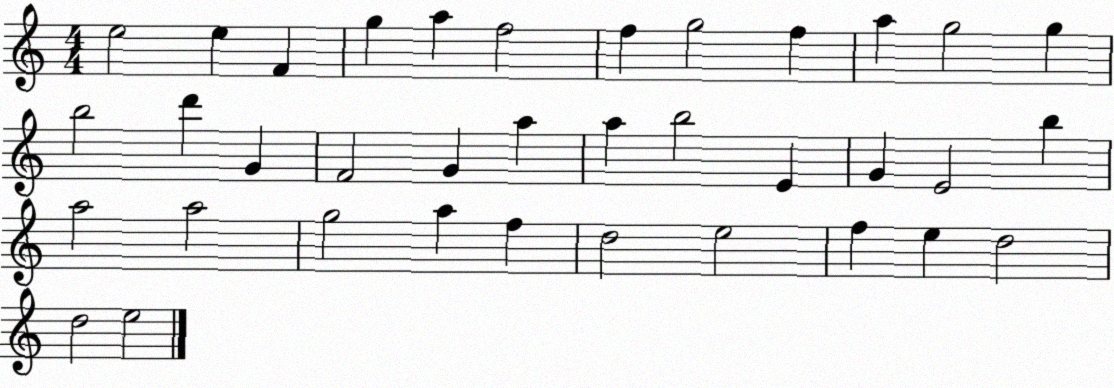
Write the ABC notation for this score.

X:1
T:
M:4/4
L:1/8
K:C
e4 e2 F2 | g2 a2 f4 | f2 g4 f2 | a2 g4 g2 |
b4 d'2 G2 | F4 G2 a2 | a2 b4 E2 | G2 E4 b2 |
a4 a4 | g4 a2 f2 | d4 e4 | f2 e2 d4 |
d4 e4 |]